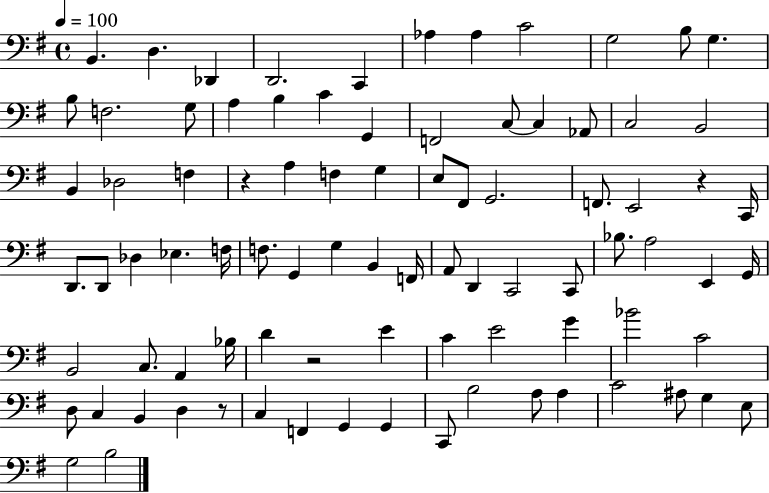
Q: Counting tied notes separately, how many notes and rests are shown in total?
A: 87